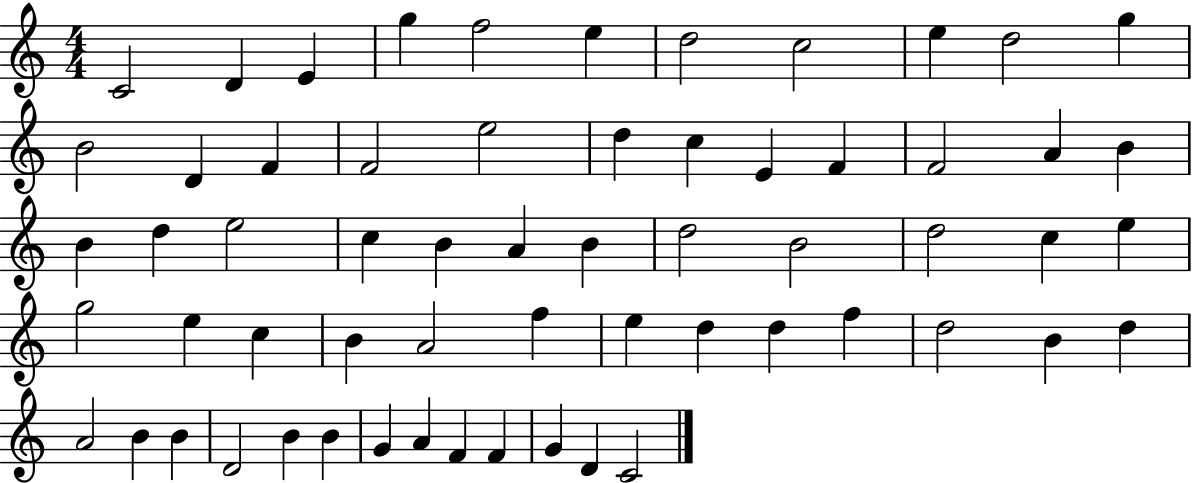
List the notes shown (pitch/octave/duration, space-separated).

C4/h D4/q E4/q G5/q F5/h E5/q D5/h C5/h E5/q D5/h G5/q B4/h D4/q F4/q F4/h E5/h D5/q C5/q E4/q F4/q F4/h A4/q B4/q B4/q D5/q E5/h C5/q B4/q A4/q B4/q D5/h B4/h D5/h C5/q E5/q G5/h E5/q C5/q B4/q A4/h F5/q E5/q D5/q D5/q F5/q D5/h B4/q D5/q A4/h B4/q B4/q D4/h B4/q B4/q G4/q A4/q F4/q F4/q G4/q D4/q C4/h